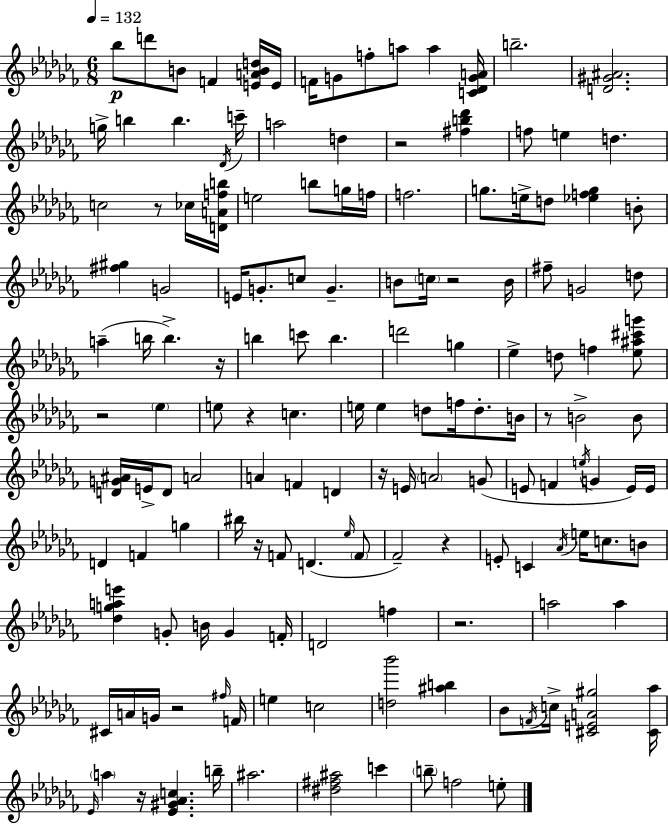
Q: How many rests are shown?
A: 13